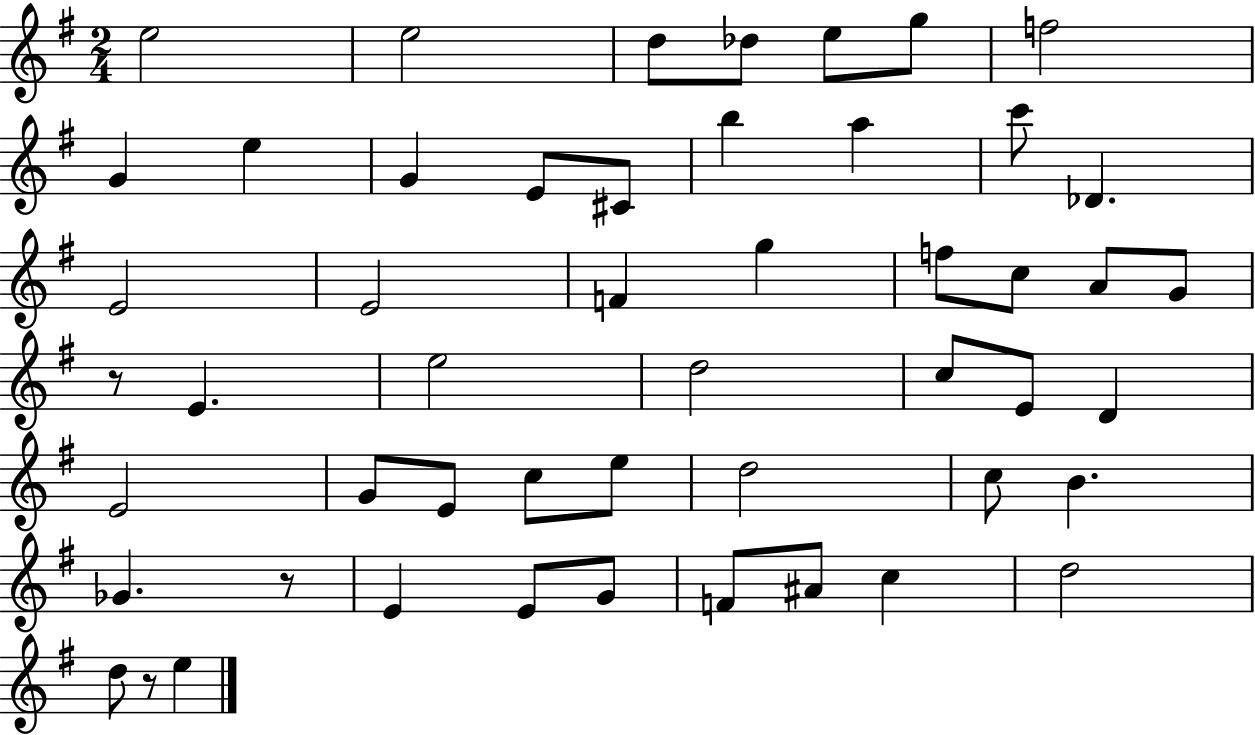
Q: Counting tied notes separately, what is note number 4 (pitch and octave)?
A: Db5